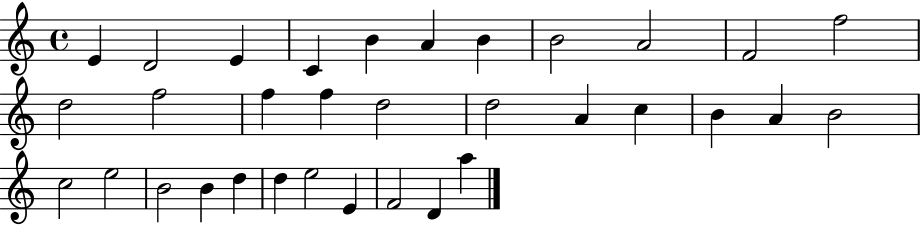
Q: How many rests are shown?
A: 0